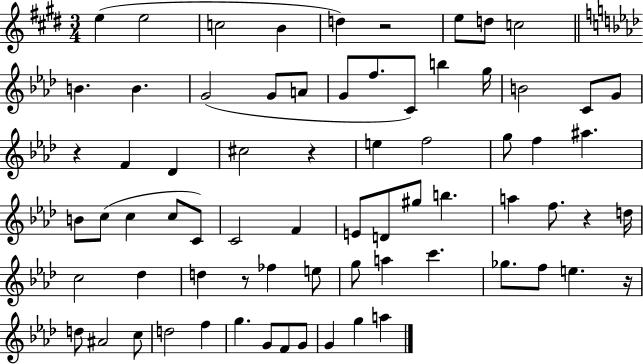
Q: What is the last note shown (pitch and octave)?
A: A5